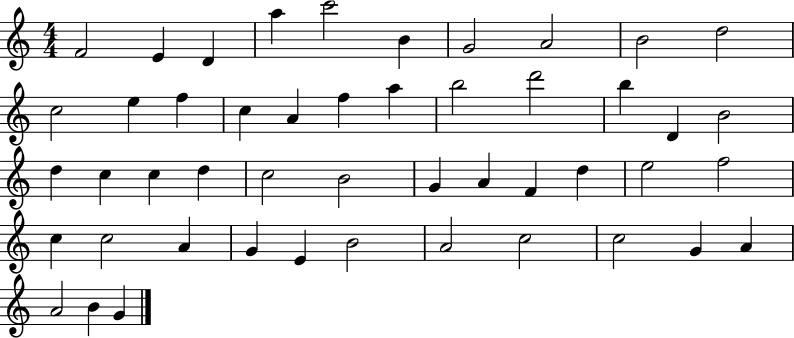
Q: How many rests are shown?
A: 0